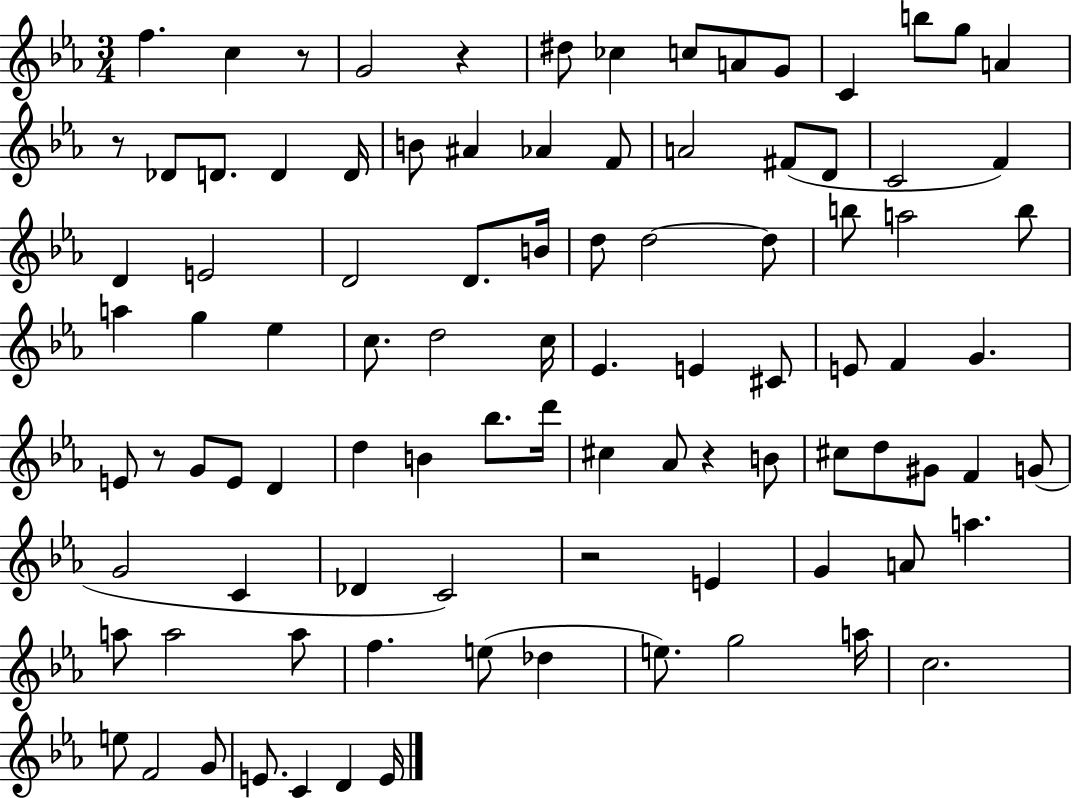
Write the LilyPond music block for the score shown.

{
  \clef treble
  \numericTimeSignature
  \time 3/4
  \key ees \major
  f''4. c''4 r8 | g'2 r4 | dis''8 ces''4 c''8 a'8 g'8 | c'4 b''8 g''8 a'4 | \break r8 des'8 d'8. d'4 d'16 | b'8 ais'4 aes'4 f'8 | a'2 fis'8( d'8 | c'2 f'4) | \break d'4 e'2 | d'2 d'8. b'16 | d''8 d''2~ d''8 | b''8 a''2 b''8 | \break a''4 g''4 ees''4 | c''8. d''2 c''16 | ees'4. e'4 cis'8 | e'8 f'4 g'4. | \break e'8 r8 g'8 e'8 d'4 | d''4 b'4 bes''8. d'''16 | cis''4 aes'8 r4 b'8 | cis''8 d''8 gis'8 f'4 g'8( | \break g'2 c'4 | des'4 c'2) | r2 e'4 | g'4 a'8 a''4. | \break a''8 a''2 a''8 | f''4. e''8( des''4 | e''8.) g''2 a''16 | c''2. | \break e''8 f'2 g'8 | e'8. c'4 d'4 e'16 | \bar "|."
}